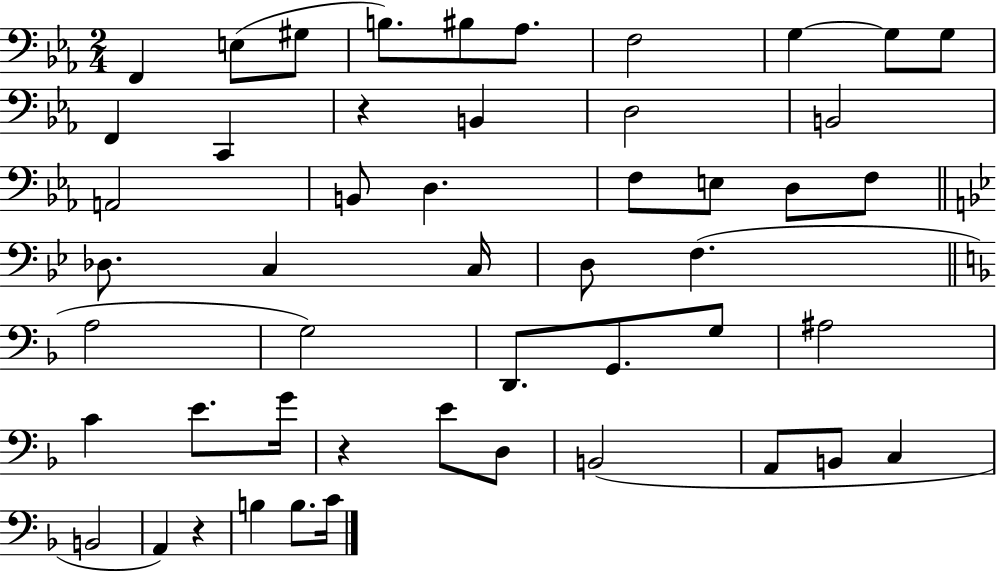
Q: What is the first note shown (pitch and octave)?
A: F2